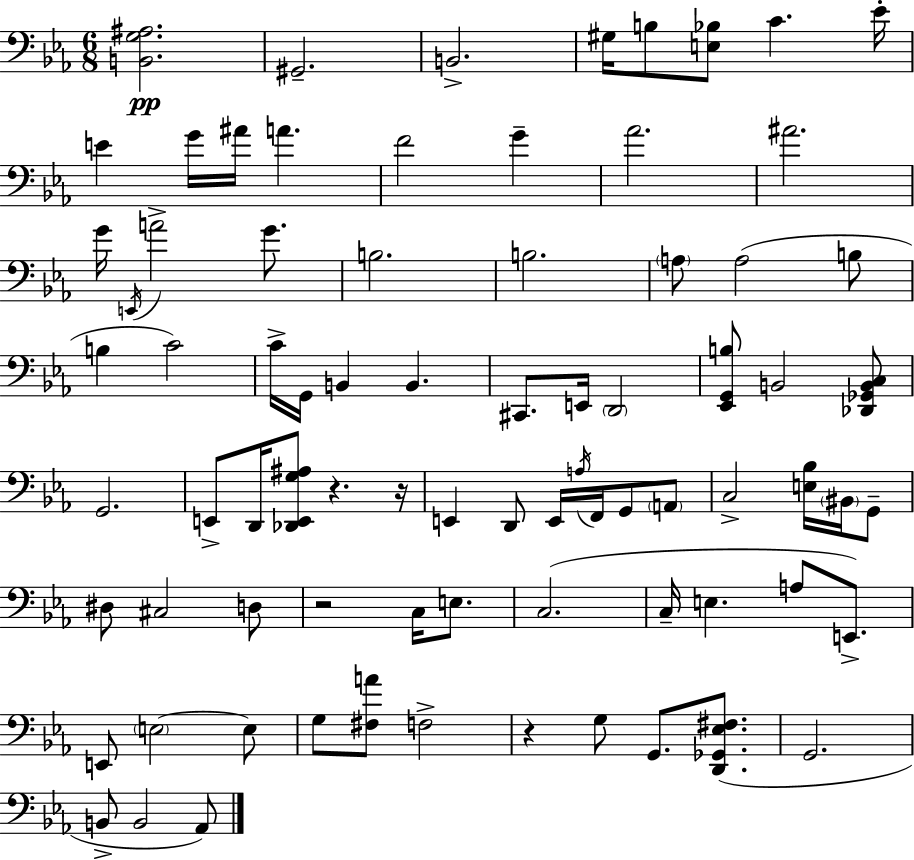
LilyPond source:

{
  \clef bass
  \numericTimeSignature
  \time 6/8
  \key ees \major
  <b, g ais>2.\pp | gis,2.-- | b,2.-> | gis16 b8 <e bes>8 c'4. ees'16-. | \break e'4 g'16 ais'16 a'4. | f'2 g'4-- | aes'2. | ais'2. | \break g'16 \acciaccatura { e,16 } a'2-> g'8. | b2. | b2. | \parenthesize a8 a2( b8 | \break b4 c'2) | c'16-> g,16 b,4 b,4. | cis,8. e,16 \parenthesize d,2 | <ees, g, b>8 b,2 <des, ges, b, c>8 | \break g,2. | e,8-> d,16 <des, e, g ais>8 r4. r16 | e,4 d,8 e,16 \acciaccatura { a16 } f,16 g,8 \parenthesize a,8 | c2-> <e bes>16 \parenthesize bis,16 g,8-- | \break dis8 cis2 d8 | r2 c16 e8. | c2.( | c16-- e4. a8 e,8.->) | \break e,8 \parenthesize e2~ e8 | g8 <fis a'>8 f2-> | r4 g8 g,8. <d, ges, ees fis>8.( | g,2. | \break b,8-> b,2 aes,8) | \bar "|."
}